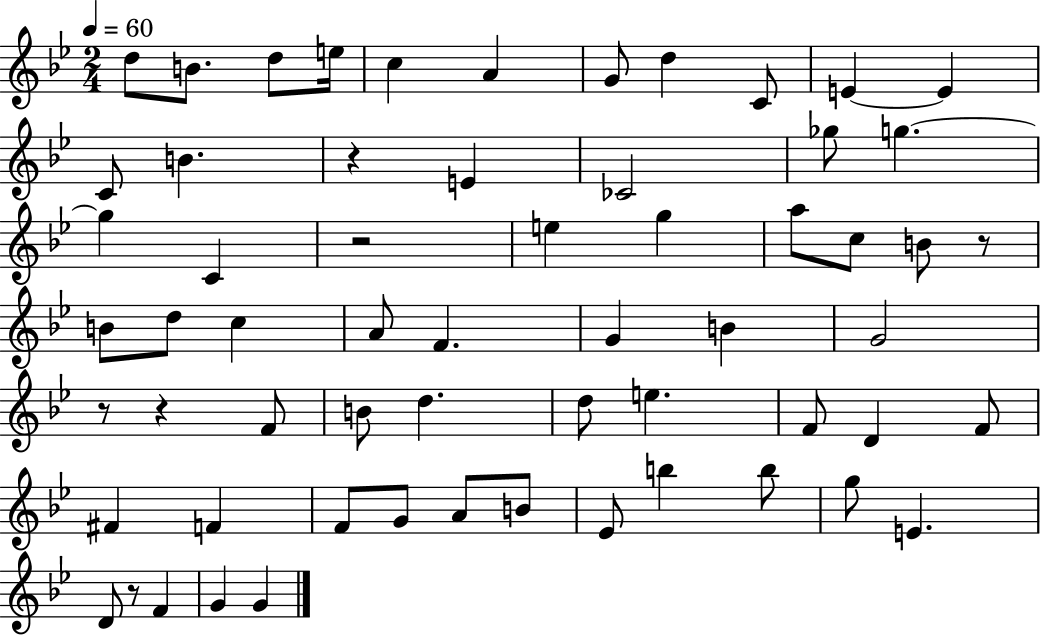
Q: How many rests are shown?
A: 6